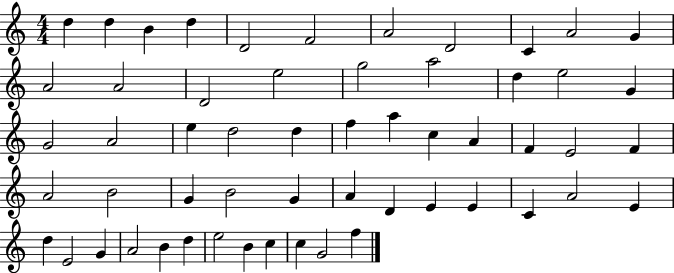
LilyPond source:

{
  \clef treble
  \numericTimeSignature
  \time 4/4
  \key c \major
  d''4 d''4 b'4 d''4 | d'2 f'2 | a'2 d'2 | c'4 a'2 g'4 | \break a'2 a'2 | d'2 e''2 | g''2 a''2 | d''4 e''2 g'4 | \break g'2 a'2 | e''4 d''2 d''4 | f''4 a''4 c''4 a'4 | f'4 e'2 f'4 | \break a'2 b'2 | g'4 b'2 g'4 | a'4 d'4 e'4 e'4 | c'4 a'2 e'4 | \break d''4 e'2 g'4 | a'2 b'4 d''4 | e''2 b'4 c''4 | c''4 g'2 f''4 | \break \bar "|."
}